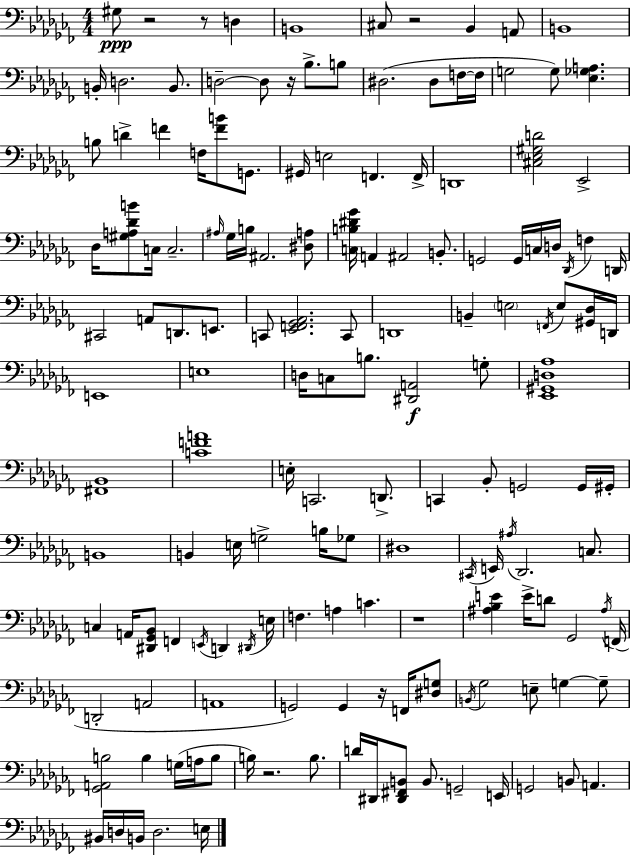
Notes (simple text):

G#3/e R/h R/e D3/q B2/w C#3/e R/h Bb2/q A2/e B2/w B2/s D3/h. B2/e. D3/h D3/e R/s Bb3/e. B3/e D#3/h. D#3/e F3/s F3/s G3/h G3/e [Eb3,Gb3,A3]/q. B3/e D4/q F4/q F3/s [F4,B4]/e G2/e. G#2/s E3/h F2/q. F2/s D2/w [C#3,Eb3,G#3,D4]/h Eb2/h Db3/s [G#3,A3,Db4,B4]/e C3/s C3/h. {A#3/s} Gb3/s B3/s A#2/h. [D#3,A3]/e [C3,B3,D#4,Gb4]/s A2/q A#2/h B2/e. G2/h G2/s C3/s D3/s {Db2/s} F3/q D2/s C#2/h A2/e D2/e. E2/e. C2/e [Eb2,F2,Gb2,Ab2]/h. C2/e D2/w B2/q E3/h {F2/s} E3/e [G#2,Db3]/s D2/s E2/w E3/w D3/s C3/e B3/e. [D#2,A2]/h G3/e [Eb2,G#2,D3,Ab3]/w [F#2,Bb2]/w [C4,F4,A4]/w E3/s C2/h. D2/e. C2/q Bb2/e G2/h G2/s G#2/s B2/w B2/q E3/s G3/h B3/s Gb3/e D#3/w {C#2/s} E2/s {A#3/s} Db2/h. C3/e. C3/q A2/s [D#2,Gb2,Bb2]/e F2/q {E2/s} D2/q {D#2/s} E3/s F3/q. A3/q C4/q. R/w [A#3,Bb3,E4]/q E4/s D4/e Gb2/h {A#3/s} F2/s D2/h A2/h A2/w G2/h G2/q R/s F2/s [D#3,G3]/e {B2/s} Gb3/h E3/e G3/q G3/e [Gb2,A2,B3]/h B3/q G3/s A3/s B3/e B3/s R/h. B3/e. D4/s D#2/s [D#2,F#2,B2]/e B2/e. G2/h E2/s G2/h B2/e A2/q. B#2/s D3/s B2/s D3/h. E3/s